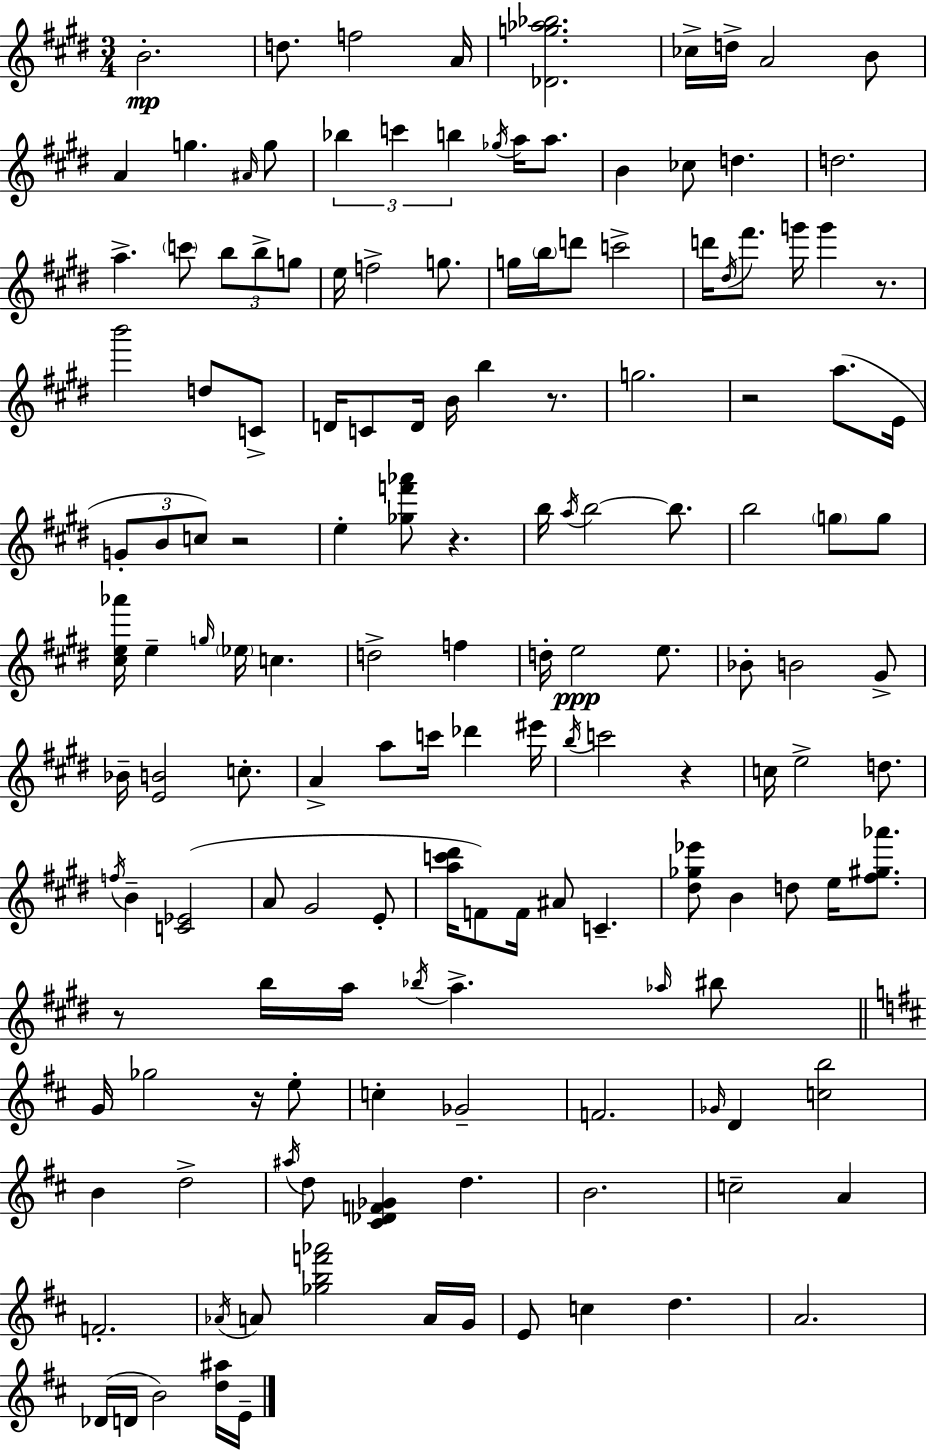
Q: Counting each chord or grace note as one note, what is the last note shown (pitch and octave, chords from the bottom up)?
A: E4